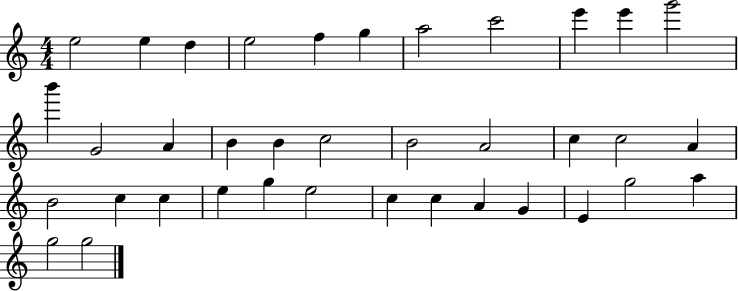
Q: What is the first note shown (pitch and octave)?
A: E5